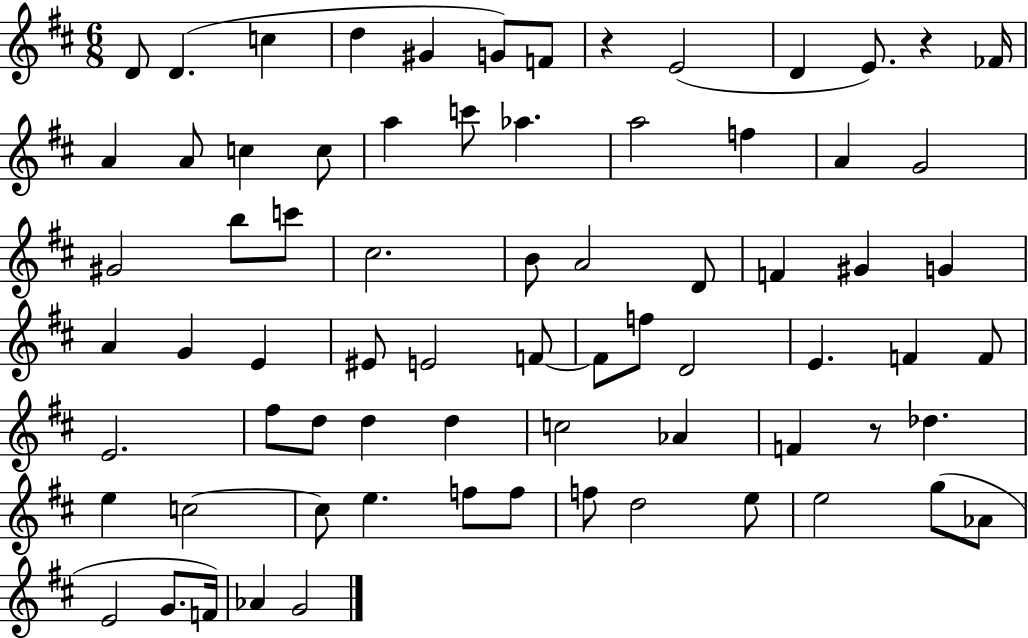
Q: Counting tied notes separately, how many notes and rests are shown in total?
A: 73